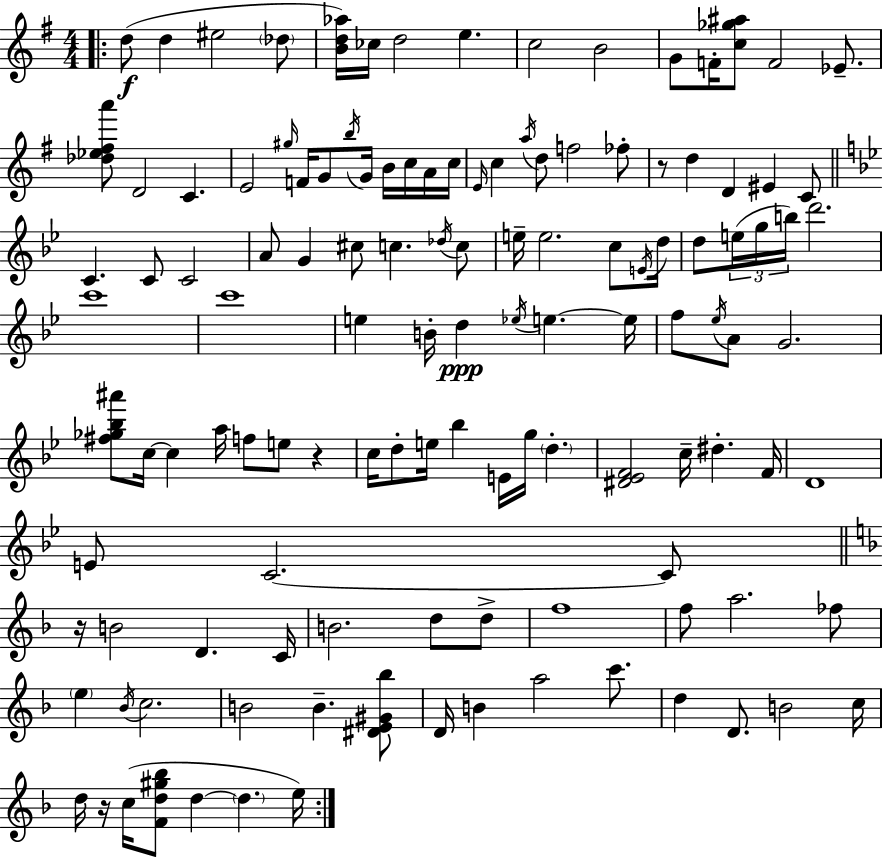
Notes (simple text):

D5/e D5/q E#5/h Db5/e [B4,D5,Ab5]/s Cb5/s D5/h E5/q. C5/h B4/h G4/e F4/s [C5,Gb5,A#5]/e F4/h Eb4/e. [Db5,Eb5,F#5,A6]/e D4/h C4/q. E4/h {G#5/s} F4/s G4/e {B5/s} G4/s B4/s C5/s A4/s C5/s {E4/s} C5/q {A5/s} D5/e F5/h Fb5/e R/e D5/q D4/q E#4/q C4/e C4/q. C4/e C4/h A4/e G4/q C#5/e C5/q. {Db5/s} C5/e E5/s E5/h. C5/e {E4/s} D5/s D5/e 3(E5/s G5/s B5/s) D6/h. C6/w C6/w E5/q B4/s D5/q {Eb5/s} E5/q. E5/s F5/e {Eb5/s} A4/e G4/h. [F#5,Gb5,Bb5,A#6]/e C5/s C5/q A5/s F5/e E5/e R/q C5/s D5/e E5/s Bb5/q E4/s G5/s D5/q. [D#4,Eb4,F4]/h C5/s D#5/q. F4/s D4/w E4/e C4/h. C4/e R/s B4/h D4/q. C4/s B4/h. D5/e D5/e F5/w F5/e A5/h. Fb5/e E5/q {Bb4/s} C5/h. B4/h B4/q. [D#4,E4,G#4,Bb5]/e D4/s B4/q A5/h C6/e. D5/q D4/e. B4/h C5/s D5/s R/s C5/s [F4,D5,G#5,Bb5]/e D5/q D5/q. E5/s